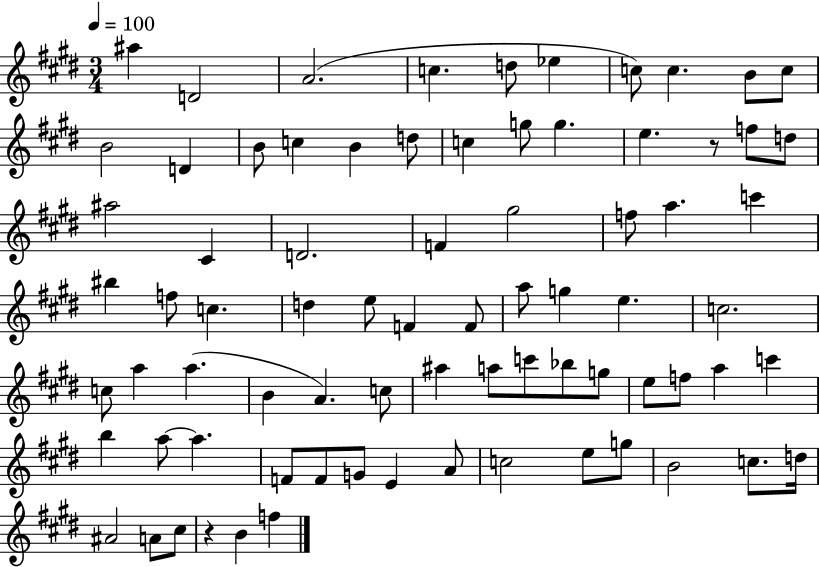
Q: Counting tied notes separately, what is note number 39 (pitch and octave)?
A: G5